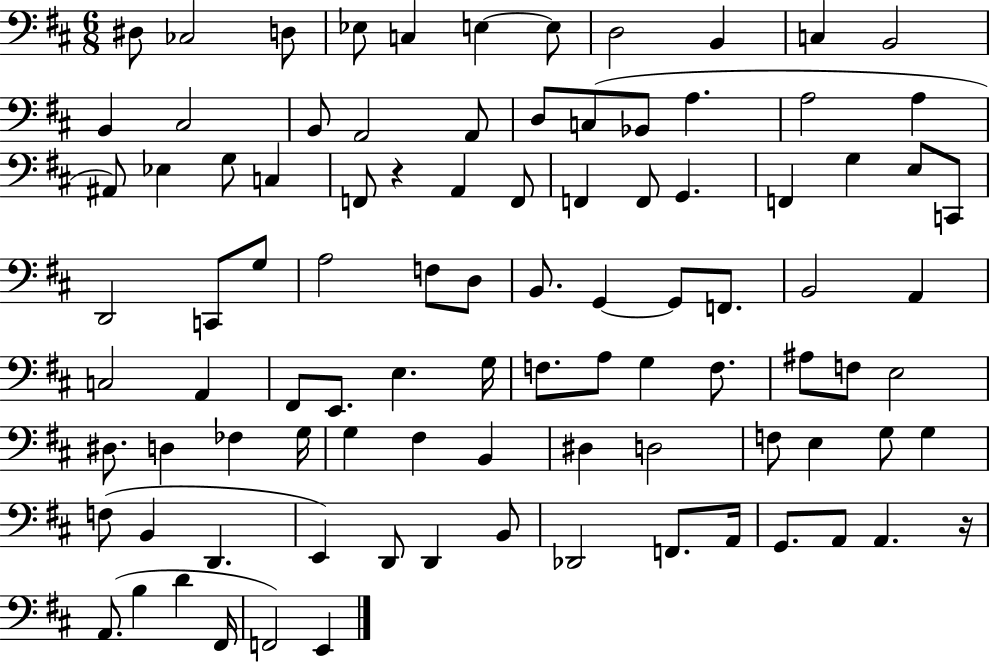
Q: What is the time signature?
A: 6/8